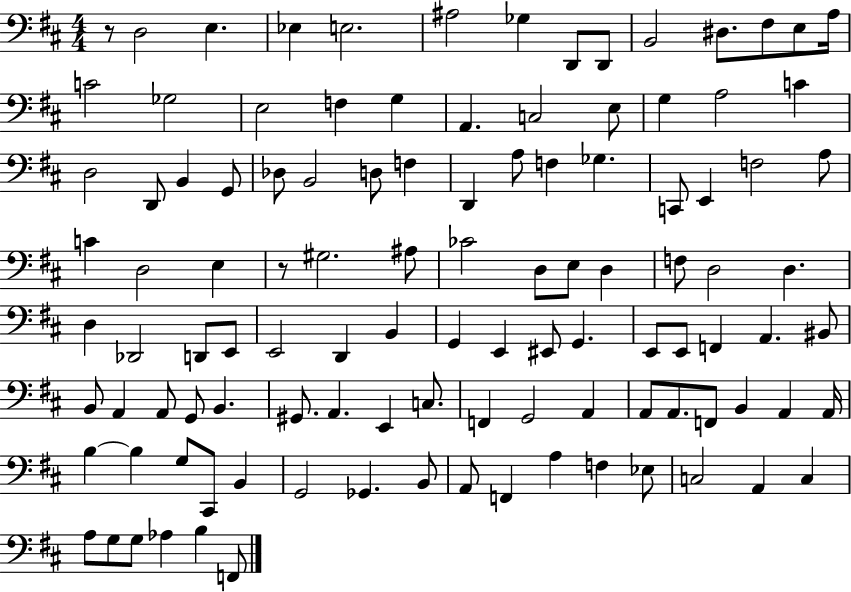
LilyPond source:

{
  \clef bass
  \numericTimeSignature
  \time 4/4
  \key d \major
  r8 d2 e4. | ees4 e2. | ais2 ges4 d,8 d,8 | b,2 dis8. fis8 e8 a16 | \break c'2 ges2 | e2 f4 g4 | a,4. c2 e8 | g4 a2 c'4 | \break d2 d,8 b,4 g,8 | des8 b,2 d8 f4 | d,4 a8 f4 ges4. | c,8 e,4 f2 a8 | \break c'4 d2 e4 | r8 gis2. ais8 | ces'2 d8 e8 d4 | f8 d2 d4. | \break d4 des,2 d,8 e,8 | e,2 d,4 b,4 | g,4 e,4 eis,8 g,4. | e,8 e,8 f,4 a,4. bis,8 | \break b,8 a,4 a,8 g,8 b,4. | gis,8. a,4. e,4 c8. | f,4 g,2 a,4 | a,8 a,8. f,8 b,4 a,4 a,16 | \break b4~ b4 g8 cis,8 b,4 | g,2 ges,4. b,8 | a,8 f,4 a4 f4 ees8 | c2 a,4 c4 | \break a8 g8 g8 aes4 b4 f,8 | \bar "|."
}